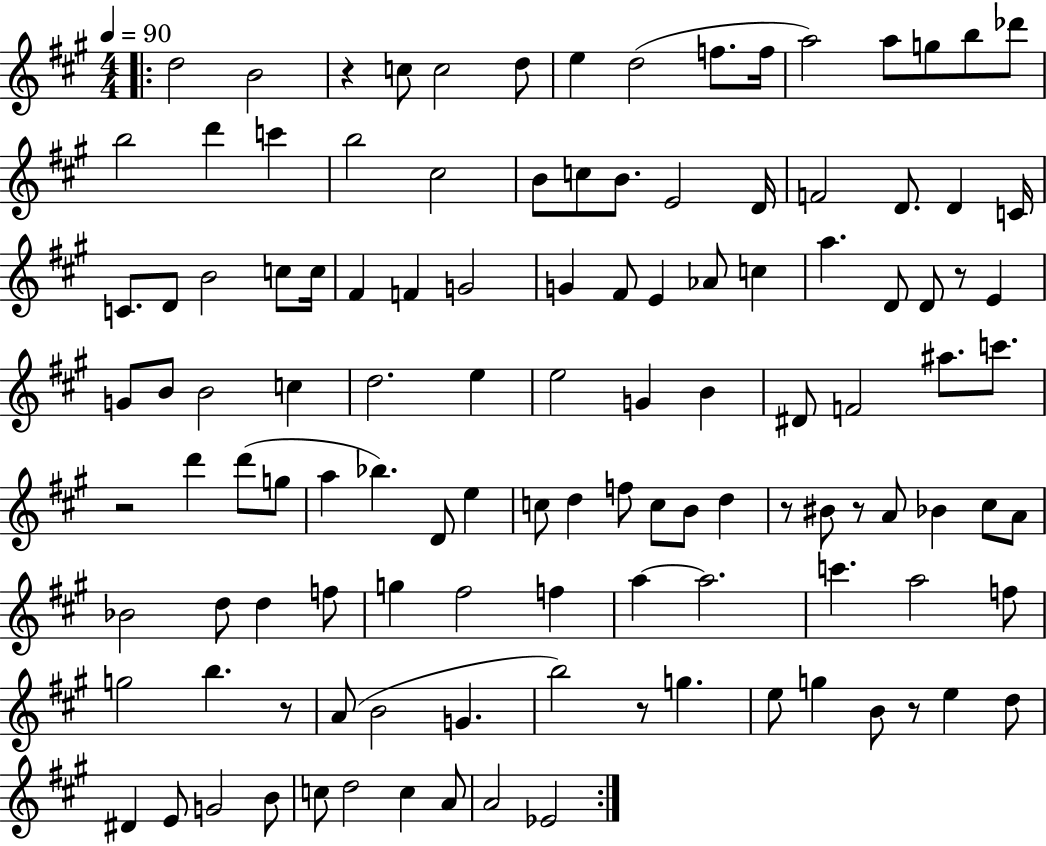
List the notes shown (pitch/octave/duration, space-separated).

D5/h B4/h R/q C5/e C5/h D5/e E5/q D5/h F5/e. F5/s A5/h A5/e G5/e B5/e Db6/e B5/h D6/q C6/q B5/h C#5/h B4/e C5/e B4/e. E4/h D4/s F4/h D4/e. D4/q C4/s C4/e. D4/e B4/h C5/e C5/s F#4/q F4/q G4/h G4/q F#4/e E4/q Ab4/e C5/q A5/q. D4/e D4/e R/e E4/q G4/e B4/e B4/h C5/q D5/h. E5/q E5/h G4/q B4/q D#4/e F4/h A#5/e. C6/e. R/h D6/q D6/e G5/e A5/q Bb5/q. D4/e E5/q C5/e D5/q F5/e C5/e B4/e D5/q R/e B#4/e R/e A4/e Bb4/q C#5/e A4/e Bb4/h D5/e D5/q F5/e G5/q F#5/h F5/q A5/q A5/h. C6/q. A5/h F5/e G5/h B5/q. R/e A4/e B4/h G4/q. B5/h R/e G5/q. E5/e G5/q B4/e R/e E5/q D5/e D#4/q E4/e G4/h B4/e C5/e D5/h C5/q A4/e A4/h Eb4/h